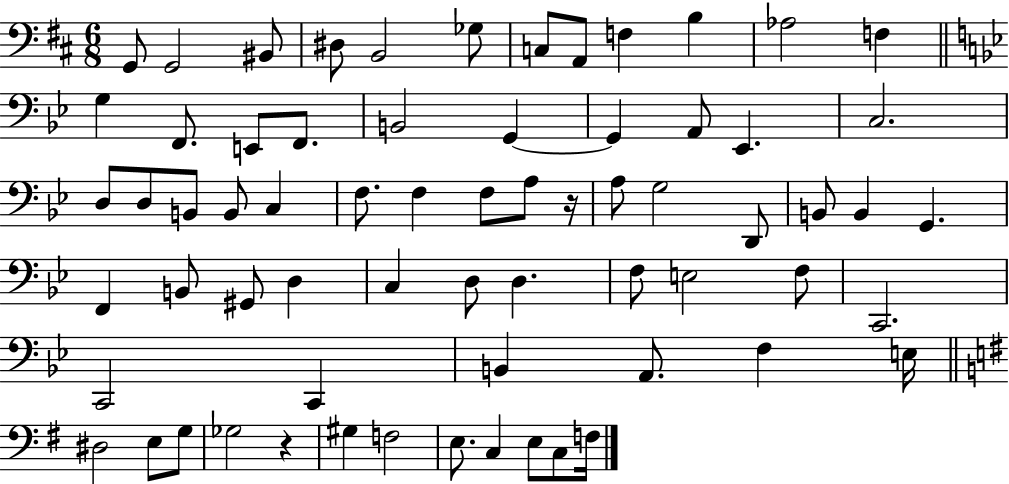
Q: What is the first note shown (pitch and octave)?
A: G2